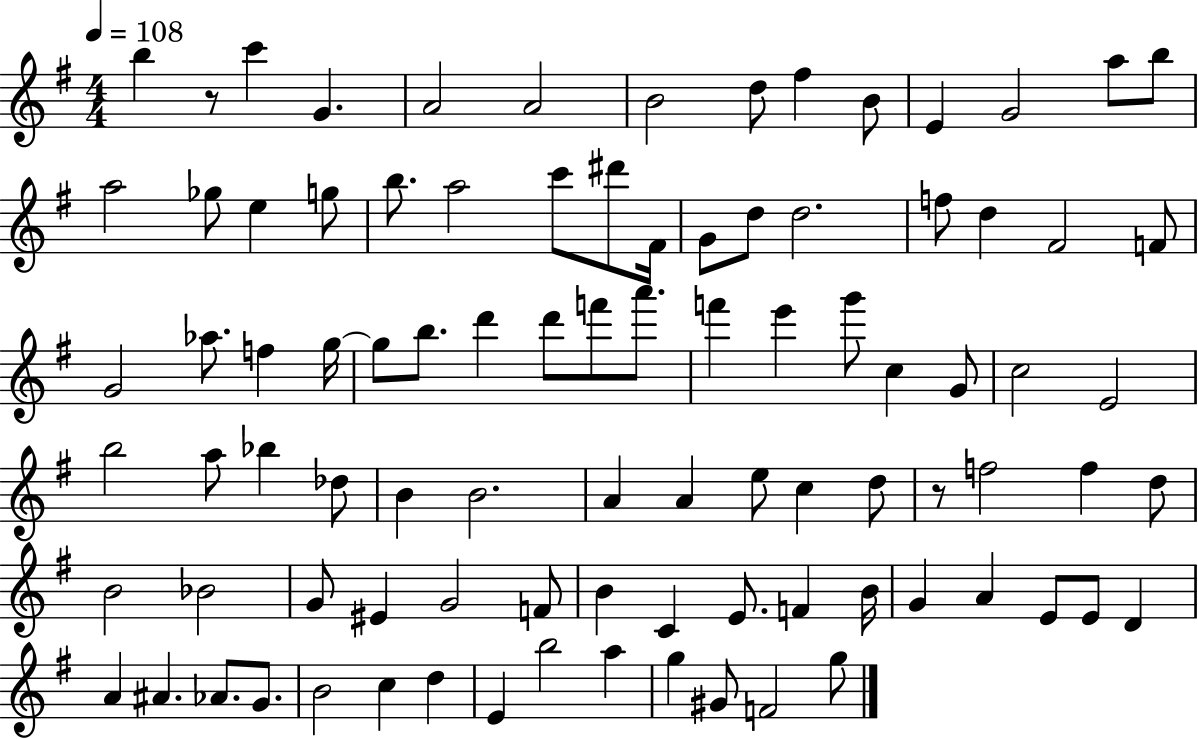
{
  \clef treble
  \numericTimeSignature
  \time 4/4
  \key g \major
  \tempo 4 = 108
  b''4 r8 c'''4 g'4. | a'2 a'2 | b'2 d''8 fis''4 b'8 | e'4 g'2 a''8 b''8 | \break a''2 ges''8 e''4 g''8 | b''8. a''2 c'''8 dis'''8 fis'16 | g'8 d''8 d''2. | f''8 d''4 fis'2 f'8 | \break g'2 aes''8. f''4 g''16~ | g''8 b''8. d'''4 d'''8 f'''8 a'''8. | f'''4 e'''4 g'''8 c''4 g'8 | c''2 e'2 | \break b''2 a''8 bes''4 des''8 | b'4 b'2. | a'4 a'4 e''8 c''4 d''8 | r8 f''2 f''4 d''8 | \break b'2 bes'2 | g'8 eis'4 g'2 f'8 | b'4 c'4 e'8. f'4 b'16 | g'4 a'4 e'8 e'8 d'4 | \break a'4 ais'4. aes'8. g'8. | b'2 c''4 d''4 | e'4 b''2 a''4 | g''4 gis'8 f'2 g''8 | \break \bar "|."
}